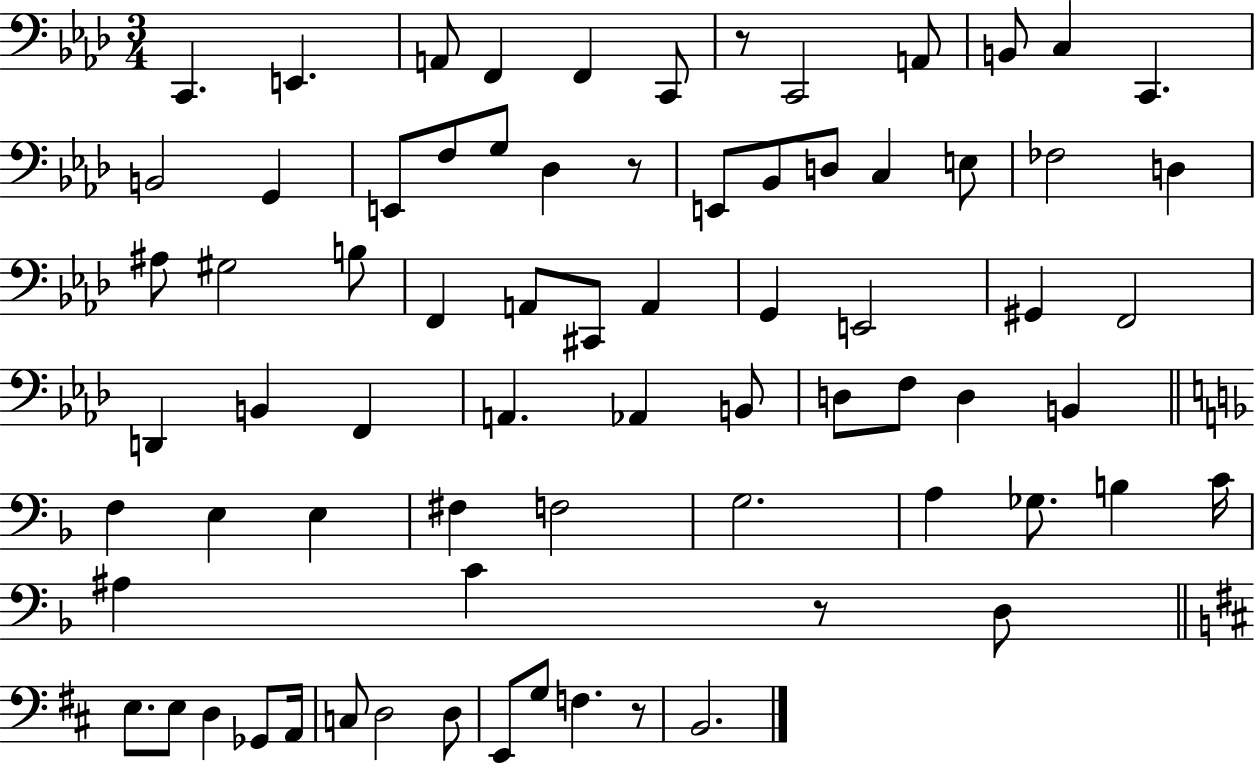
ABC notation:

X:1
T:
M:3/4
L:1/8
K:Ab clef=bass
C,,3 =E,,3 | =A,, F,,2 F,,2 C,, | z C,,4 =A,, | =B,, C,2 C,,3 |
=B,,4 G,,2 | =E,, F, G, D,2 z | =E,, B,, =D, C,2 =E, | _F,4 =D,2 |
^A, ^G,4 =B, | F,,2 =A,, ^C,, =A,,2 | G,,2 =E,,4 | ^G,,2 F,,4 |
=D,,2 =B,,2 F,,2 | =A,,3 _A,,2 =B,, | =D, F, =D,2 =B,,2 ||
K:F clef=bass
F,2 E,2 E,2 | ^F,2 =F,4 | G,6 | A,2 _G,3/2 =B,2 C/2 |
^A,2 C2 z D, ||
K:Bm clef=bass
E,3/2 E, D,2 _G,, A,,/2 | =C, D,4 D, | E,, G, =F,3 z | B,,6 |]